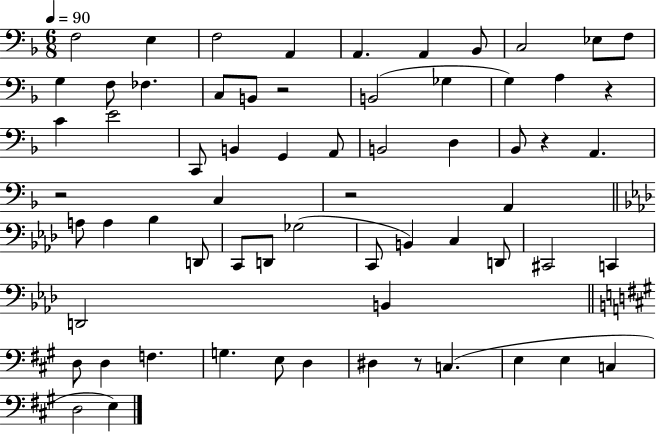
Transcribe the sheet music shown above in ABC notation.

X:1
T:
M:6/8
L:1/8
Q:1/4=90
K:F clef=bass
F,4 E,2 | F,4 A,,2 | A,,3 A,,2 B,, | C,4 _E, F, |
G,2 F, _F,3 | C, =B,, z4 | (=B,,4 _G,2 | G,2) A,2 z2 |
C2 E4 | C,, =B,,2 G,,2 A,, | =B,,4 D,2 | B,, z2 A,,3 |
z4 C,2 | z4 A,,2 ||
K:Fm clef=bass
=A, =A,2 B,2 =D,, | C,, =D,, (_G,4 | C,, =B,,2) C,2 =D,, | ^C,,4 =C,,2 |
=D,,4 =B,,2 ||
K:A clef=bass
D, D,2 =F,3 | =G,3 E, D,2 | ^D,2 z (=C,3 | E,2 E,2 =C,2 |
D,4 E,2) |]